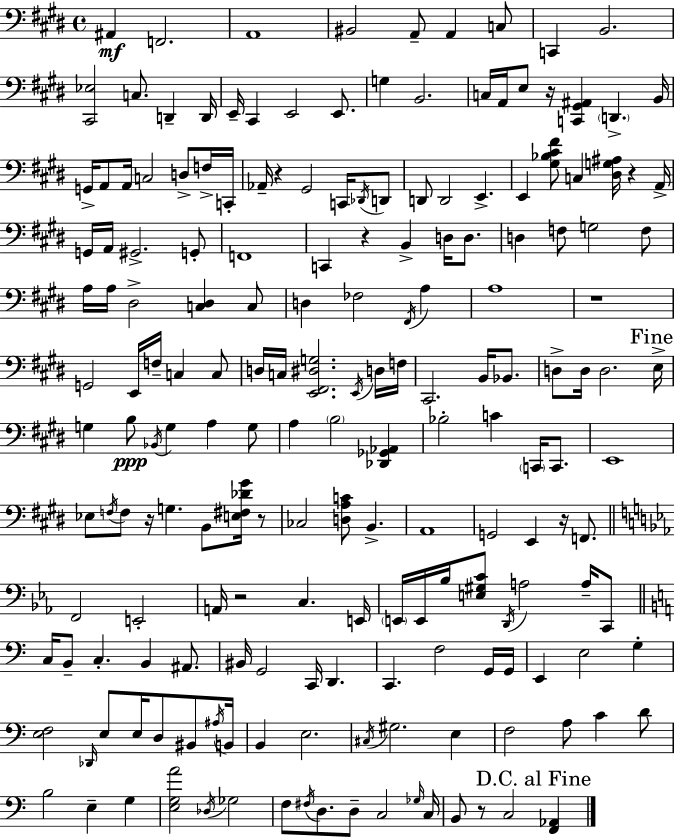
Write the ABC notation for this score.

X:1
T:
M:C
L:1/8
K:E clef=bass
!mf!^A,,2 =F,,6 | A,,8 | ^B,,4 !tenuto!A,, A,,2 =C, | =C,,2 B,,6 |
[C,,_E,]4 =C,3/2 !tenuto!=D,,2 =D,,/2 | !tenuto!E,,/2 C,,2 E,,4 E,,3/2 | =G,2 B,,6 | =C,/2 A,,/2 E, z/2 [=C,,G,,^A,,]2 !accent!=D,,3 B,,/2 |
!accent!=G,,/2 A,, A,,/2 =C,4 !accent!=D, !accent!=F,/2 .=C,,/2 | !tenuto!_A,,/2 z2 G,,4 =C,,/2 {/_D,,/2} =D,, | =D,, =D,,4 !accent!E,,3 | E,,2 [G,_B,CF] =C,2 [D,=G,^A,]/2 z2 !accent!=A,,/2 |
=G,,/2 A,,/2 !accent!^G,,6 .=G,, | =F,,8 | =C,,2 z2 !accent!B,,2 =D,/2 =D,3/2 | =D,2 =F, =G,4 =F, |
A,/2 A,/2 !accent!D,4 [=C,D,]2 =C, | =D,2 _F,4 {/^F,,/2} A,2 | A,8 | z8 |
=G,,4 E,,/2 !tenuto!=F,/2 =C,2 =C, | =D,/2 =C,/2 [E,,F,,^D,=G,]6 {/E,,/2} =D,/2 =F,/2 | C,,6 B,,/2 _B,,3/2 | !accent!=D, =D,/2 =D,6 !accent!E,/2 "^Fine"|
=G,2 !ppp!B, {/_B,,/2} =G,2 A,2 =G, | A,2 B,4 [_D,,_G,,_A,,]2 | ._B,4 =C2 =C,,/2 =C,,3/2 | E,,8 |
_E, {/=F,/2} =F, z/2 =G,3 B,, [=E,^F,_D^G]/2 z | _C,4 [=D,A,=C] !accent!B,,3 | A,,8 | =G,,4 E,,2 z/2 =F,,3/2 ||
K:Eb clef=bass
F,,4 .=E,,4 | =A,,/2 z4 C,3 =E,,/2 | =E,,/2 =E,,/2 B,/2 [=E,^G,C] {/D,,/2} =A,4 !tenuto!=A,/2 C,, ||
K:C clef=bass
C,/2 !tenuto!B,, .C,3 B,,2 ^A,,3/2 | ^B,,/2 G,,4 C,,/2 D,,3 | C,,3 F,4 G,,/2 G,,/2 | E,,2 E,4 .G,2 |
[E,F,]4 {_D,,/2} E, E,/2 =D, ^B,, {/^A,/2} =B,,/2 | B,,2 E,6 | {/^C,/2} ^G,6 E,2 | F,4 A, C2 D |
B,4 !tenuto!E,2 G,2 | [E,G,A]4 {/_D,/2} _G,4 | F, {/^F,/2} D,3/2 !tenuto!D, C,4 {_G,/2} C,/2 | B,, z C,4 [F,,_A,,]2 "^D.C. al Fine"|]